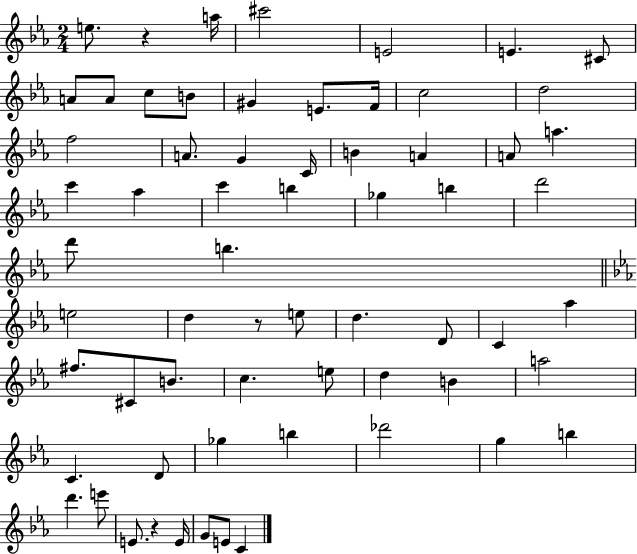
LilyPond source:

{
  \clef treble
  \numericTimeSignature
  \time 2/4
  \key ees \major
  e''8. r4 a''16 | cis'''2 | e'2 | e'4. cis'8 | \break a'8 a'8 c''8 b'8 | gis'4 e'8. f'16 | c''2 | d''2 | \break f''2 | a'8. g'4 c'16 | b'4 a'4 | a'8 a''4. | \break c'''4 aes''4 | c'''4 b''4 | ges''4 b''4 | d'''2 | \break d'''8 b''4. | \bar "||" \break \key ees \major e''2 | d''4 r8 e''8 | d''4. d'8 | c'4 aes''4 | \break fis''8. cis'8 b'8. | c''4. e''8 | d''4 b'4 | a''2 | \break c'4. d'8 | ges''4 b''4 | des'''2 | g''4 b''4 | \break d'''4. e'''8 | e'8. r4 e'16 | g'8 e'8 c'4 | \bar "|."
}